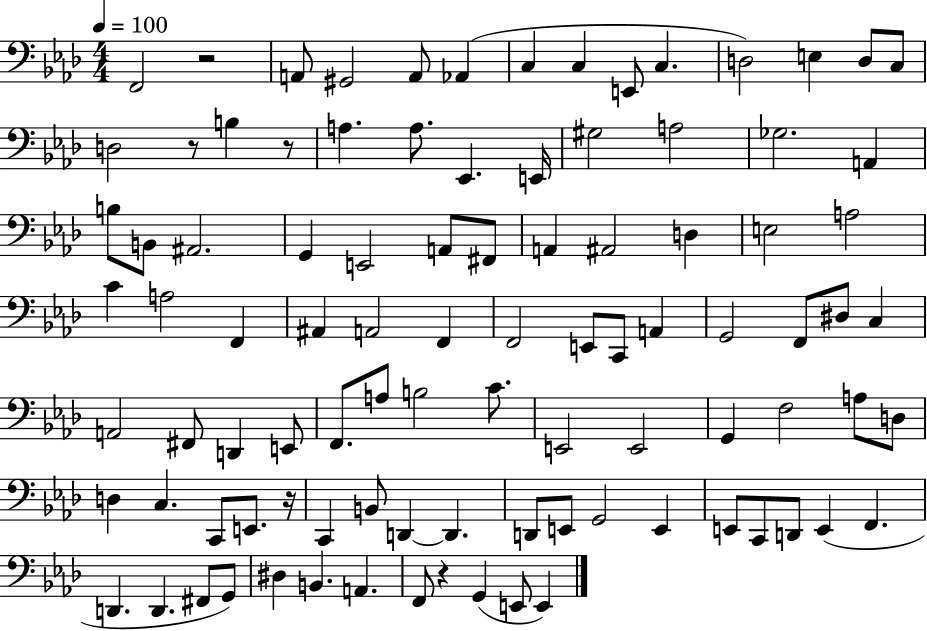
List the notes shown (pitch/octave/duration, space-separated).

F2/h R/h A2/e G#2/h A2/e Ab2/q C3/q C3/q E2/e C3/q. D3/h E3/q D3/e C3/e D3/h R/e B3/q R/e A3/q. A3/e. Eb2/q. E2/s G#3/h A3/h Gb3/h. A2/q B3/e B2/e A#2/h. G2/q E2/h A2/e F#2/e A2/q A#2/h D3/q E3/h A3/h C4/q A3/h F2/q A#2/q A2/h F2/q F2/h E2/e C2/e A2/q G2/h F2/e D#3/e C3/q A2/h F#2/e D2/q E2/e F2/e. A3/e B3/h C4/e. E2/h E2/h G2/q F3/h A3/e D3/e D3/q C3/q. C2/e E2/e. R/s C2/q B2/e D2/q D2/q. D2/e E2/e G2/h E2/q E2/e C2/e D2/e E2/q F2/q. D2/q. D2/q. F#2/e G2/e D#3/q B2/q. A2/q. F2/e R/q G2/q E2/e E2/q